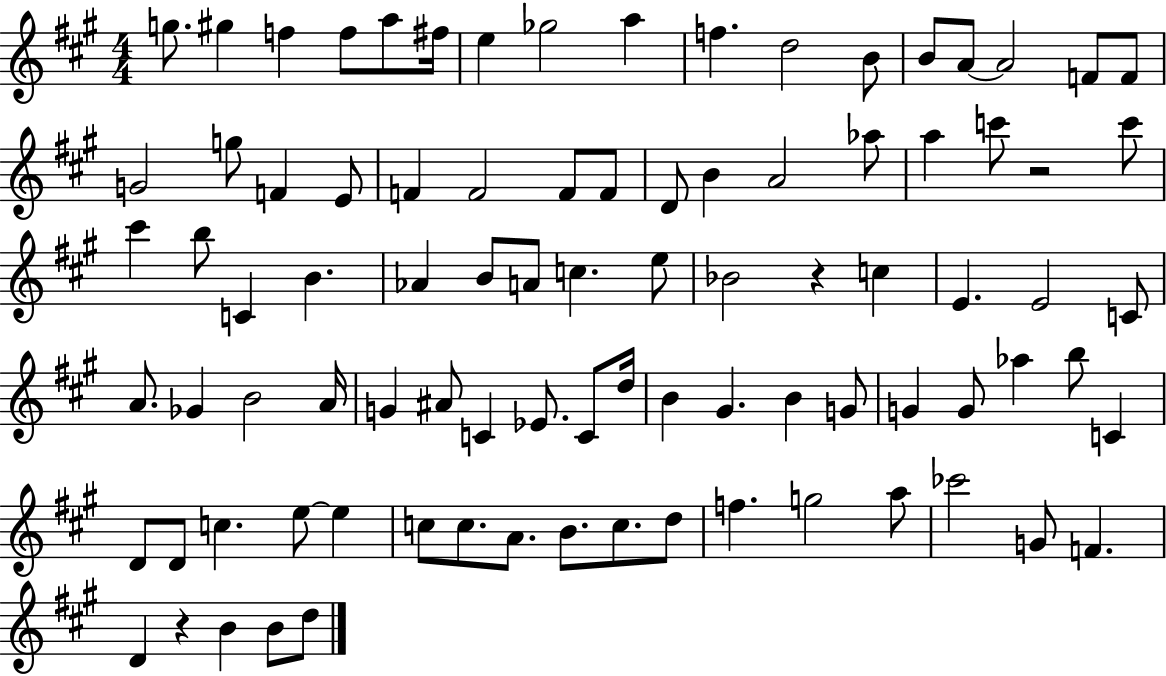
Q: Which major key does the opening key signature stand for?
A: A major